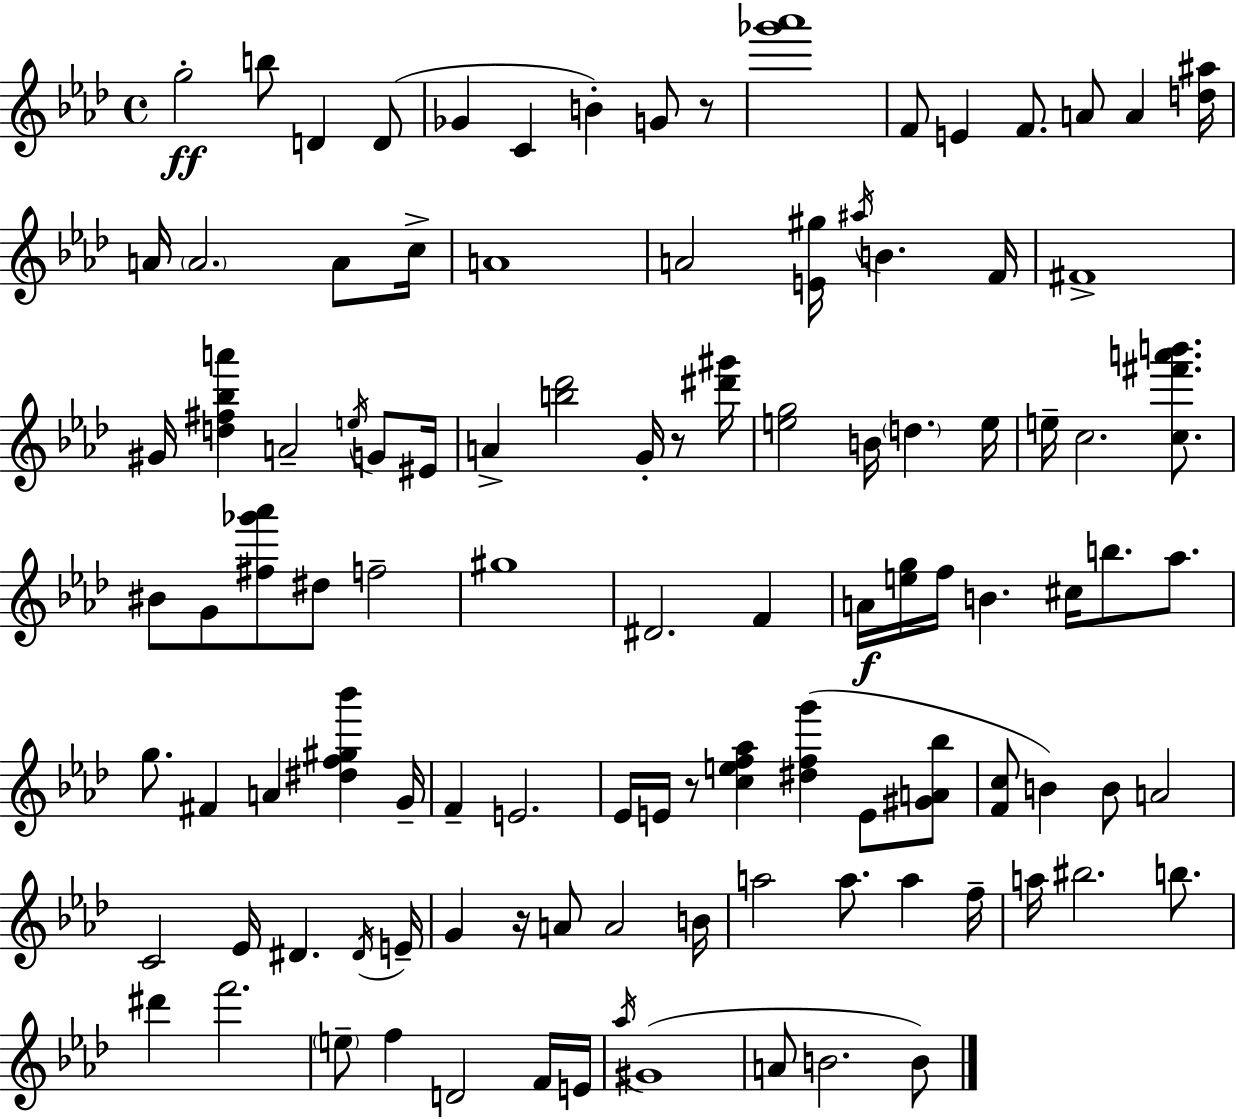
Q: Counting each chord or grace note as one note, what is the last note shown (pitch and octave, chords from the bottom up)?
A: B4